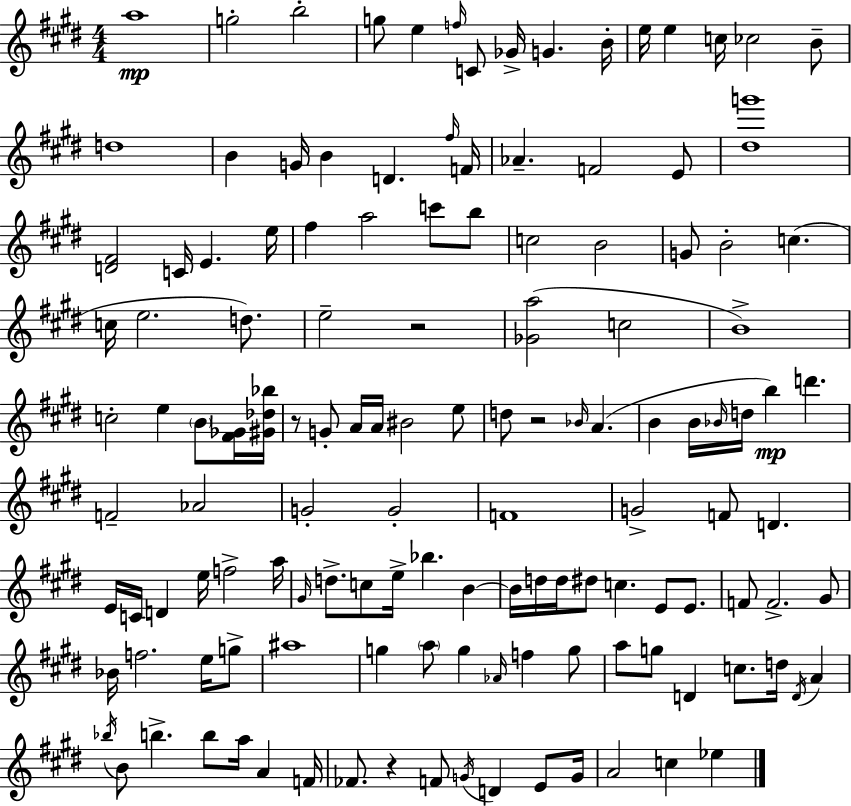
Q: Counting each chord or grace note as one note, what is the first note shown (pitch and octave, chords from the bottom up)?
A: A5